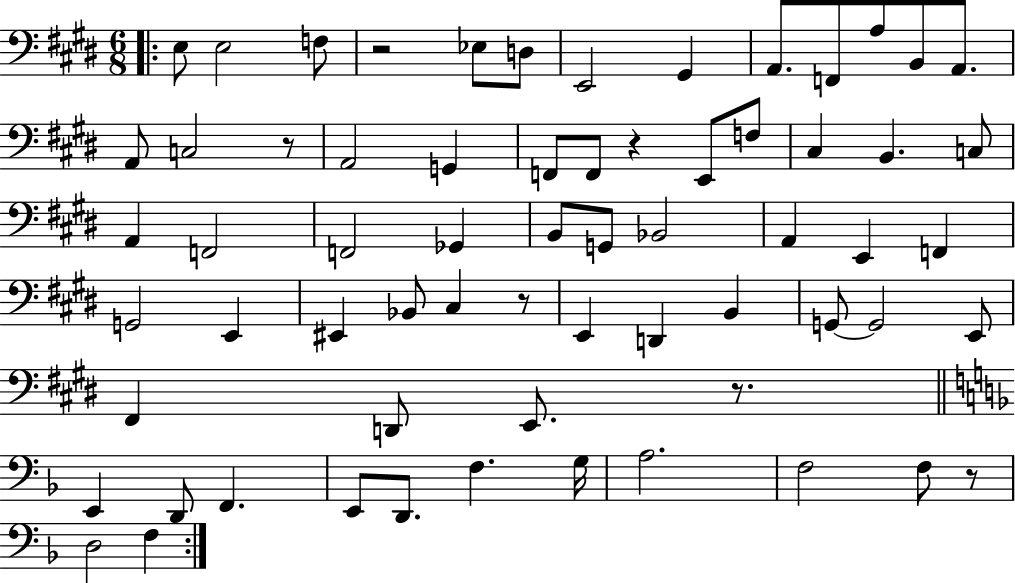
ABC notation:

X:1
T:
M:6/8
L:1/8
K:E clef=bass
|: E, E,4 =F, | z4 _E, =D, | E,,4 G,,2 | A,,3/2 =F,, A, B,, A,,3/2 |
A,, =C,4 z | A,,4 =G,,2 | =F,, =F,, z2 E,, =F, | C,2 B,,3 =C, |
A,,2 =F,,4 | =F,,4 _G,,2 | B,, =G,, _B,,4 | A,,2 E,,2 =F,,2 |
=G,,4 E,,2 | ^E,,2 _B,, C,2 z | E,,2 =D,,2 B,,2 | =G,,- =G,,4 E,, |
F,,2 =D,, E,,3/2 z3/2 ||
K:F clef=bass
E,,2 D,, F,,3 | E,, D,,3/2 F,3 G,/2 | A,6 | F,4 F, z |
D,4 F,2 :|